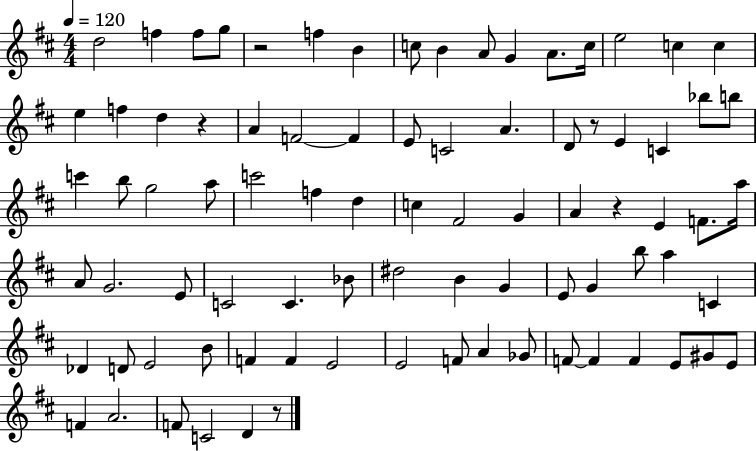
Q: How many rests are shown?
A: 5